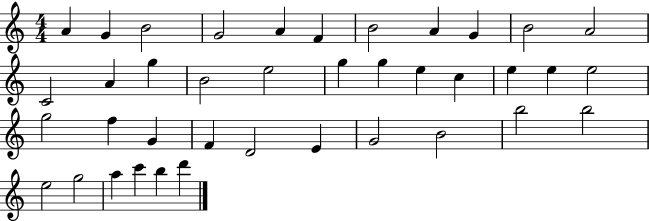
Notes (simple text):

A4/q G4/q B4/h G4/h A4/q F4/q B4/h A4/q G4/q B4/h A4/h C4/h A4/q G5/q B4/h E5/h G5/q G5/q E5/q C5/q E5/q E5/q E5/h G5/h F5/q G4/q F4/q D4/h E4/q G4/h B4/h B5/h B5/h E5/h G5/h A5/q C6/q B5/q D6/q